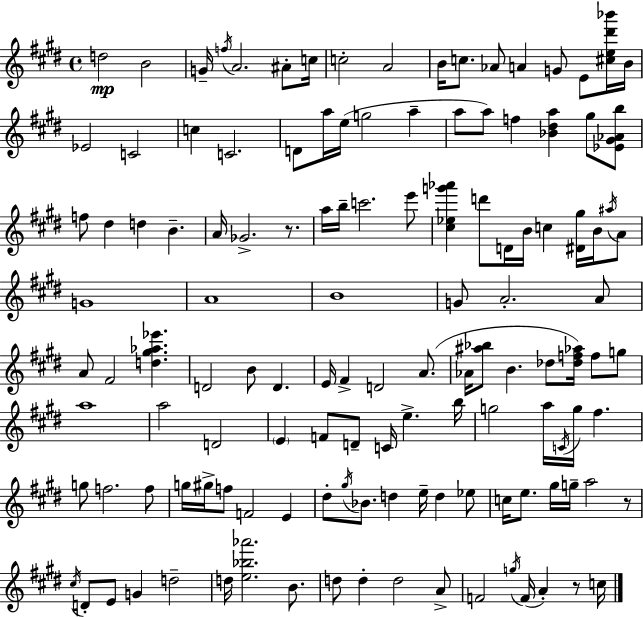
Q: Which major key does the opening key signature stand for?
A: E major